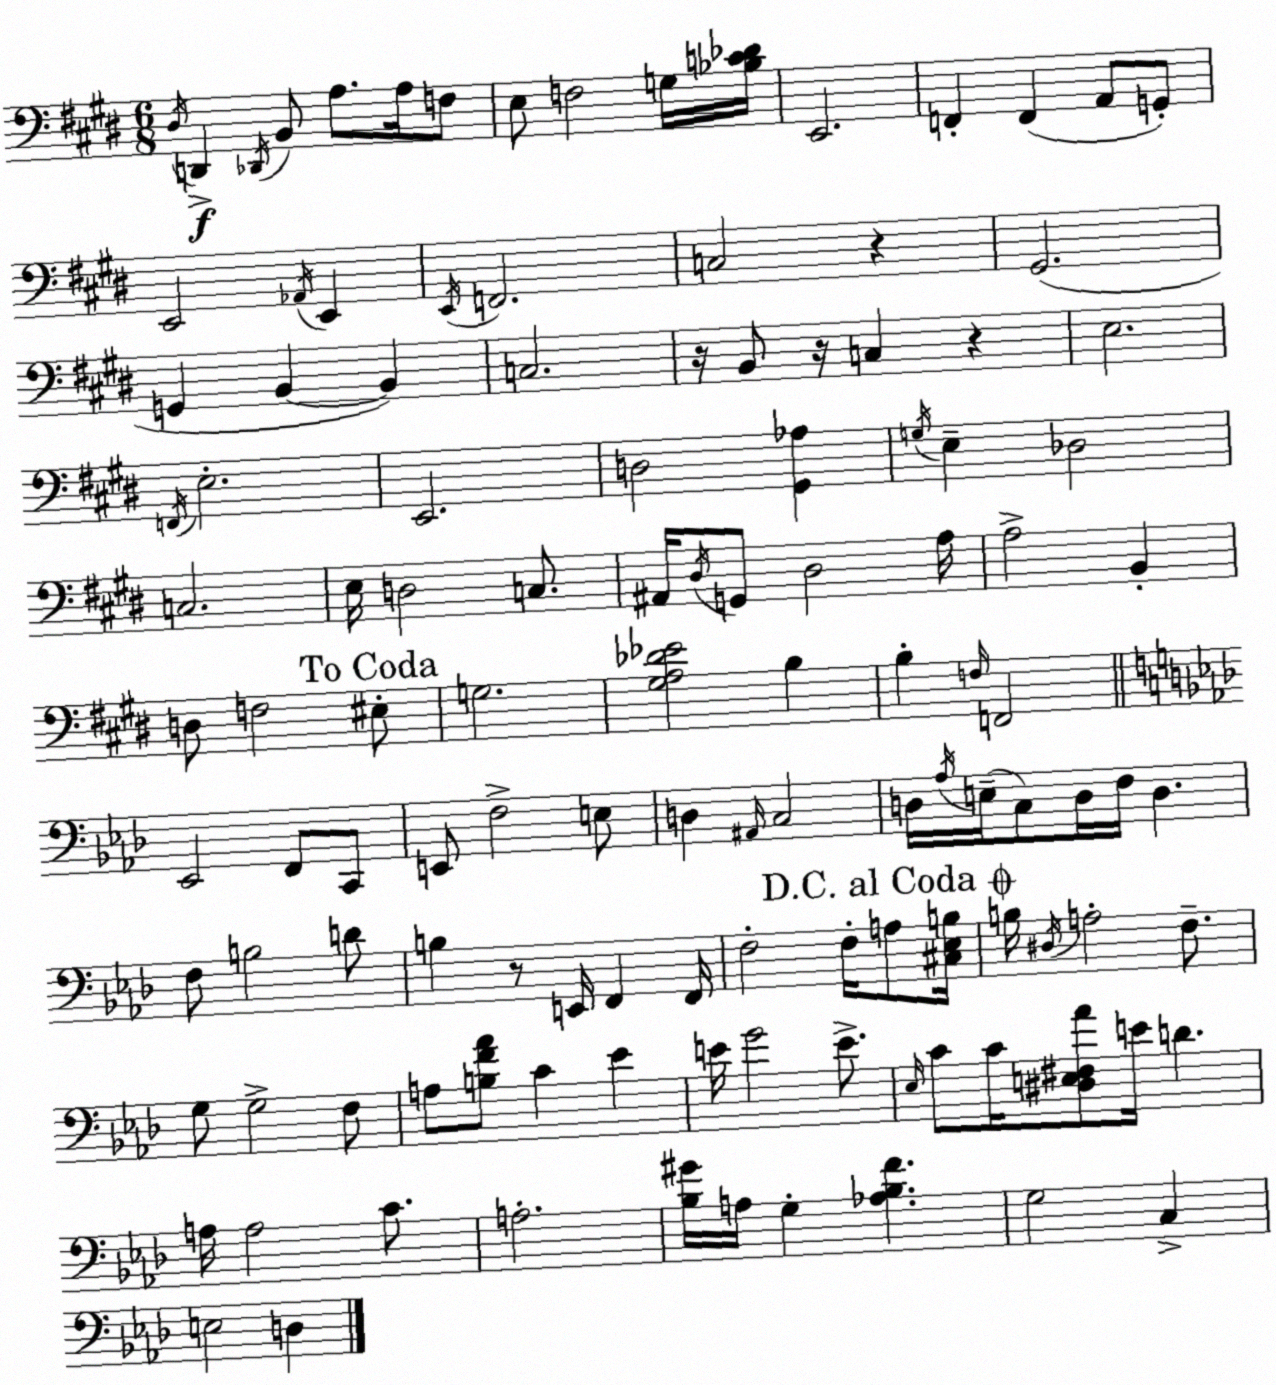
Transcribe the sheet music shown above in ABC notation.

X:1
T:
M:6/8
L:1/8
K:E clef=bass
{/D,/2} !f!!accent!=D,,2 {/_D,,/2} B,, A,3/2 A,/2 =F, | E, =F,4 =G,/2 [_B,=C_D]/2 | E,,6 | .=F,,2 (=F,,2 A,, .=G,,) |
E,,4 {/_A,,/2} E,,2 | {/E,,/2} =F,,6 | =C,4 z2 | (G,,6 |
=G,,2 B,,2- B,,2) | =C,6 | z/2 B,, z/2 =C,2 z2 | E,6 |
{/=F,,/2} .E,6 | E,,6 | =D,4 [G,,_A,]2 | {/=G,/2} !tenuto!E,2 _D,4 |
=C,6 | E,/2 =D,4 =C,3/2 | ^A,,/2 {/D,/2} =G,, D,4 =A,/2 | !accent!A,4 .B,,2 |
=D, =F,4 .^E, "^To Coda"| =G,6 | [G,A,_D_E]4 B,2 | .B,2 {=F,/2} =F,,4 ||
K:Fm clef=bass
E,,4 F,, C,, | =E,, !accent!F,4 =E, | =D,2 {^A,,/2} C,4 | =D,/2 {/A,/2} (!tenuto!=E,/2 C,) =D,/2 F,/2 =D,3 |
F, =B,4 =D | =B,2 z =E,,/2 F,,2 F,,/2 | .F,4 .F,/2 =A, [^C,E,=B,]/2 "^D.C. al Coda"| !coda!=B,/2 {/^D,/2} .=A,4 !tenuto!F,3/2 |
G, !accent!G,4 F, | =A, [=B,F_A] C2 E2 | =E/2 G4 !accent!=E3/2 | {E,/2} C C/2 [^D,=E,^F,A] =E/2 =D3 |
=A,/2 =A,4 C3/2 | .=A,6 | [B,^G]/2 =A,/2 .=G,2 [_A,B,F]3 | G,4 !accent!C,2 |
=E,4 =D,2 |]